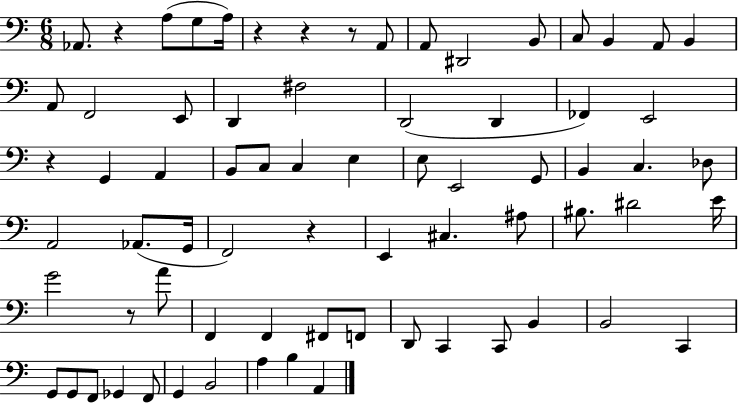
X:1
T:
M:6/8
L:1/8
K:C clef=bass
_A,,3/2 z2 (=A, G, =A,/2) | z2 z2 z A,, | A,, ^D,,4 B,, | C, B,,2 A,, B,,2 |
A,, F,,4 E,, | D,,2 ^F,4 | (D,,4 D,,2 | _F,,2) E,,4 |
z2 G,,2 A,,2 | B,, C, C,2 E,2 | E, E,,4 G,, | B,,2 C,3 _D, |
A,,4 (_A,,3/2 G,,/2 | F,,4) z2 | E,,2 ^C,3 ^A, | ^B,3/2 ^D4 E/2 |
G4 z A | F,,2 F,,2 ^F,, =F,, | D,, C,,2 C,, B,,2 | B,,4 C,,2 |
G,, G,, F,, _G,,2 F,, | G,,2 B,,4 | A,2 B,2 A,,2 |]